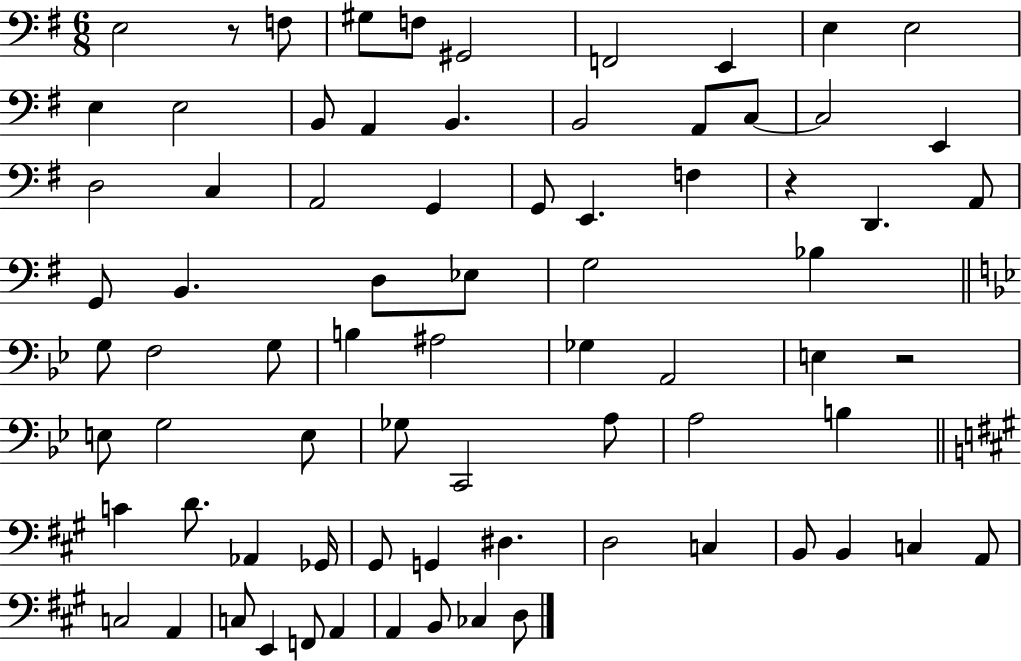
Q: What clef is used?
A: bass